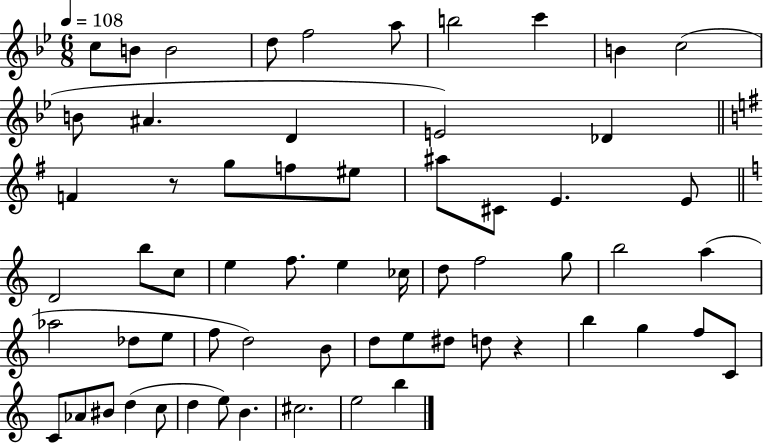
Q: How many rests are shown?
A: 2